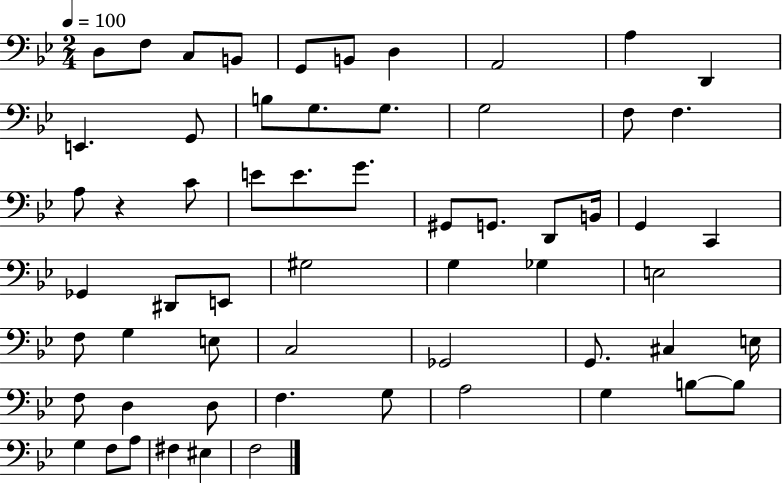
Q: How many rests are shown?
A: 1